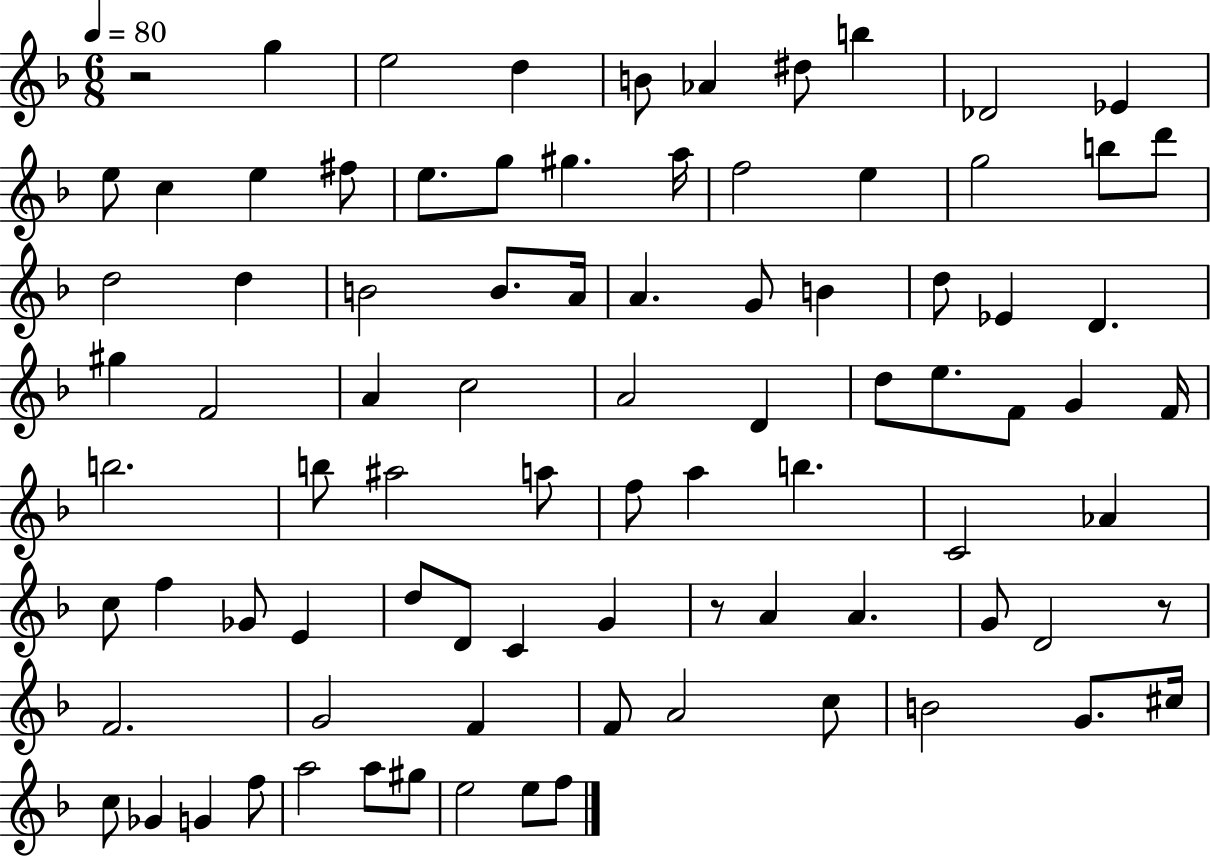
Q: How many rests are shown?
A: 3